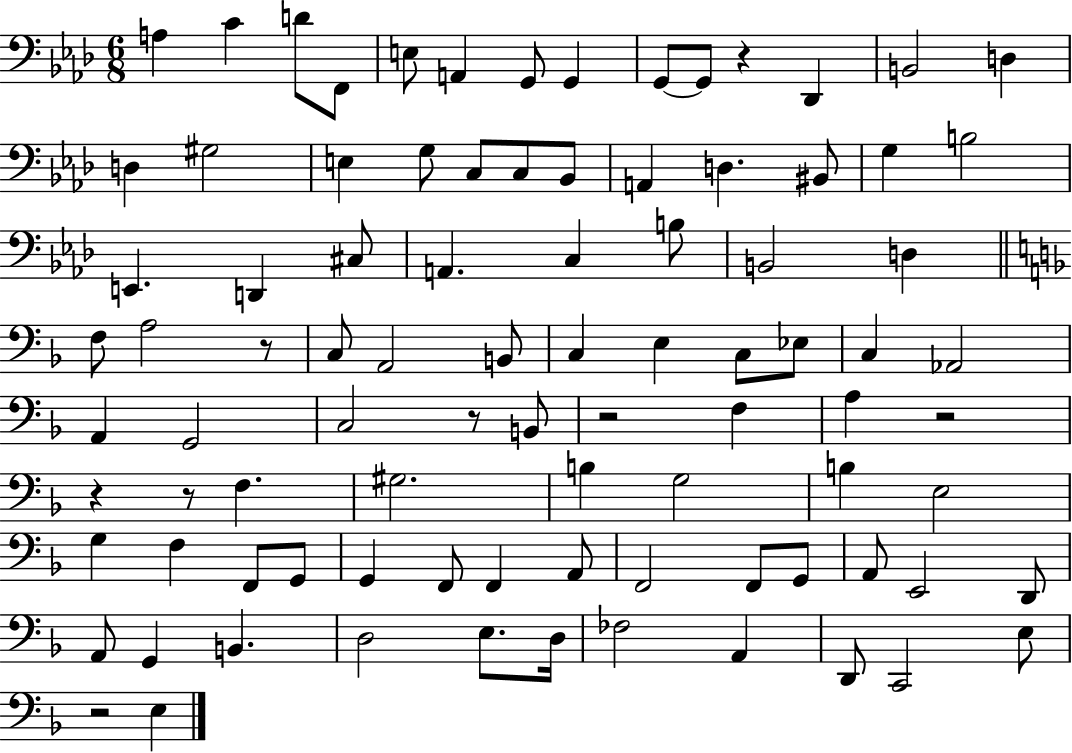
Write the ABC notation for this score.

X:1
T:
M:6/8
L:1/8
K:Ab clef=bass
=A,2 C2 =D F,, | =E, =A,,2 G,, G,,2 | G,,- G,, z2 D,,2 | =B,,4 =D,2 |
=D,2 ^G,4 | =E,2 G, C, C, B,, | =A,,2 =D,3 ^B,, | G,2 =B,4 |
=E,,3 =D,,2 ^C, | =A,,3 C,2 =B, | =B,,4 =D,2 ||
K:F clef=bass
F, A,4 z | C, A,,4 =B,, | C,2 E,2 C, _E, | C,2 _A,,4 |
A,,2 G,,4 | C,4 z =B,, | z4 F,2 | A,2 z4 |
z2 z F,3 | ^G,6 | =B,2 G,4 | =B,2 E,4 |
G,2 F,2 F,, G,, | G,,2 F,, F,,2 A,, | F,,4 F,, G,, | A,, E,,4 D,, |
A,, G,,2 =B,,3 | D,4 E,3/2 D,/2 | _F,4 A,,2 | D,, C,,4 E, |
z4 E,2 |]